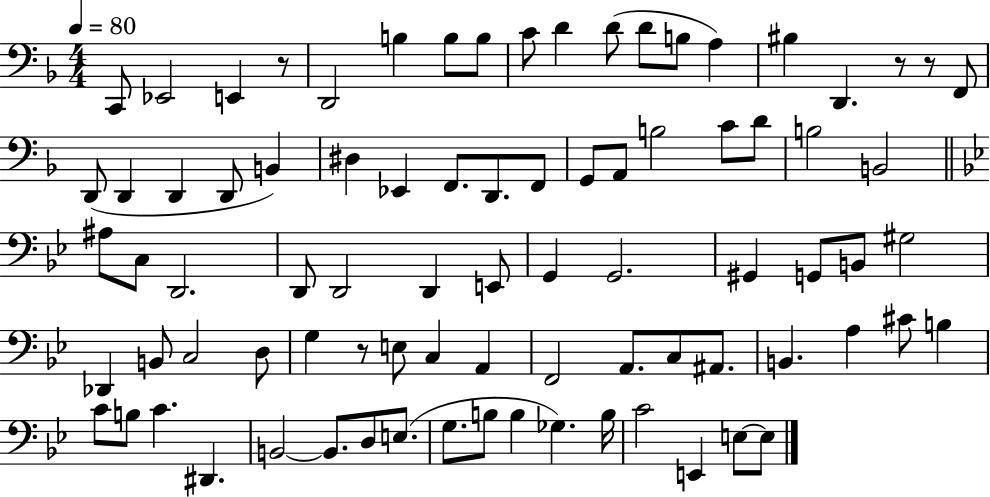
X:1
T:
M:4/4
L:1/8
Q:1/4=80
K:F clef=bass
C,, _E,,4 =E,,2 z | D,,4 =B,2 =B, =B, | C D2 (D D =B, A,2) | ^B,2 D,,3 z z F,, |
(D,, D,,2 D,,2 D,, =B,,2) | ^D,2 _E,,2 F,,3/2 =D,,3/2 F,, | G,, A,, =B,4 C D | =B,4 =B,,4 ||
K:Bb clef=bass
^A, C, D,,6 | D,, D,,4 D,,2 =E,, | G,,2 G,,6 | ^G,,2 =G,, =B,, ^G,4 |
_D,,2 =B,, C,4 =D, | G,2 z =E, C,2 A,,2 | F,,4 A,,3/2 C, ^A,,3/2 | =B,,3 A,2 ^C =B,2 |
C =B, C3 ^D,,3 | =B,,4- =B,,3/2 D, (=E,3/2 | G,3/2 =B, =B,2 _G,3) =B,/2 | C4 =E,,2 =E,- =E, |]